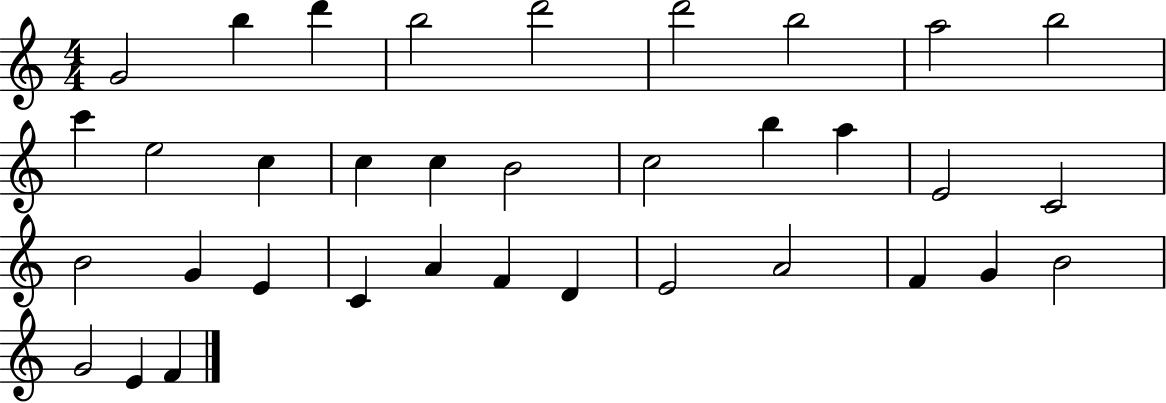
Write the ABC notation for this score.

X:1
T:
M:4/4
L:1/8
K:C
G4 b2 d'2 | b4 d'4 | d'4 b4 | a4 b4 |
c'2 e4 c2 | c2 c2 B4 | c4 b2 a2 | E4 C4 |
B4 G2 E2 | C2 A2 F2 D2 | E4 A4 | F2 G2 B4 |
G4 E2 F2 |]